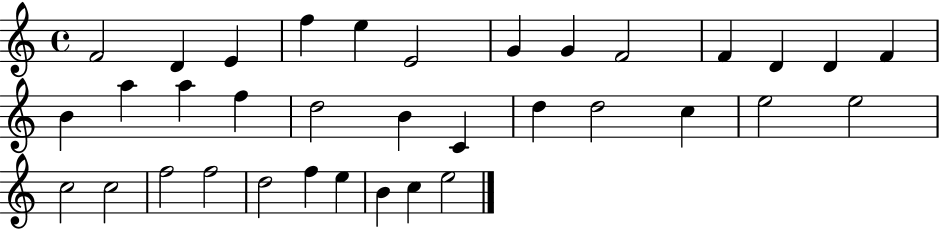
X:1
T:
M:C
L:1/8
K:C
F4 D2 E2 | f2 e2 E4 | G2 G2 F4 | F2 D2 D2 F2 |
B2 a2 a2 f2 | d4 B2 C2 | d2 d4 c2 | e4 e4 |
c4 c4 | f4 f4 | d4 f2 e2 | B2 c2 e4 |]